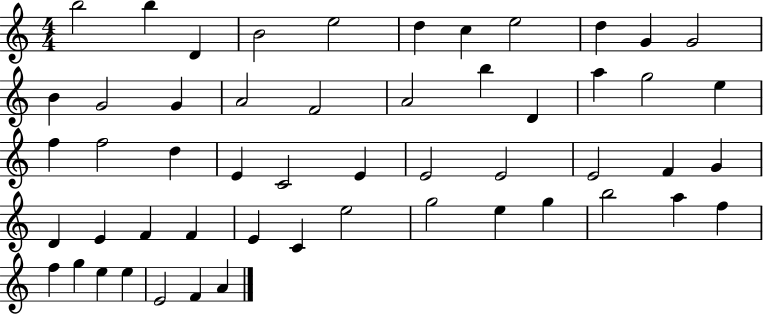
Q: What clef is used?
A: treble